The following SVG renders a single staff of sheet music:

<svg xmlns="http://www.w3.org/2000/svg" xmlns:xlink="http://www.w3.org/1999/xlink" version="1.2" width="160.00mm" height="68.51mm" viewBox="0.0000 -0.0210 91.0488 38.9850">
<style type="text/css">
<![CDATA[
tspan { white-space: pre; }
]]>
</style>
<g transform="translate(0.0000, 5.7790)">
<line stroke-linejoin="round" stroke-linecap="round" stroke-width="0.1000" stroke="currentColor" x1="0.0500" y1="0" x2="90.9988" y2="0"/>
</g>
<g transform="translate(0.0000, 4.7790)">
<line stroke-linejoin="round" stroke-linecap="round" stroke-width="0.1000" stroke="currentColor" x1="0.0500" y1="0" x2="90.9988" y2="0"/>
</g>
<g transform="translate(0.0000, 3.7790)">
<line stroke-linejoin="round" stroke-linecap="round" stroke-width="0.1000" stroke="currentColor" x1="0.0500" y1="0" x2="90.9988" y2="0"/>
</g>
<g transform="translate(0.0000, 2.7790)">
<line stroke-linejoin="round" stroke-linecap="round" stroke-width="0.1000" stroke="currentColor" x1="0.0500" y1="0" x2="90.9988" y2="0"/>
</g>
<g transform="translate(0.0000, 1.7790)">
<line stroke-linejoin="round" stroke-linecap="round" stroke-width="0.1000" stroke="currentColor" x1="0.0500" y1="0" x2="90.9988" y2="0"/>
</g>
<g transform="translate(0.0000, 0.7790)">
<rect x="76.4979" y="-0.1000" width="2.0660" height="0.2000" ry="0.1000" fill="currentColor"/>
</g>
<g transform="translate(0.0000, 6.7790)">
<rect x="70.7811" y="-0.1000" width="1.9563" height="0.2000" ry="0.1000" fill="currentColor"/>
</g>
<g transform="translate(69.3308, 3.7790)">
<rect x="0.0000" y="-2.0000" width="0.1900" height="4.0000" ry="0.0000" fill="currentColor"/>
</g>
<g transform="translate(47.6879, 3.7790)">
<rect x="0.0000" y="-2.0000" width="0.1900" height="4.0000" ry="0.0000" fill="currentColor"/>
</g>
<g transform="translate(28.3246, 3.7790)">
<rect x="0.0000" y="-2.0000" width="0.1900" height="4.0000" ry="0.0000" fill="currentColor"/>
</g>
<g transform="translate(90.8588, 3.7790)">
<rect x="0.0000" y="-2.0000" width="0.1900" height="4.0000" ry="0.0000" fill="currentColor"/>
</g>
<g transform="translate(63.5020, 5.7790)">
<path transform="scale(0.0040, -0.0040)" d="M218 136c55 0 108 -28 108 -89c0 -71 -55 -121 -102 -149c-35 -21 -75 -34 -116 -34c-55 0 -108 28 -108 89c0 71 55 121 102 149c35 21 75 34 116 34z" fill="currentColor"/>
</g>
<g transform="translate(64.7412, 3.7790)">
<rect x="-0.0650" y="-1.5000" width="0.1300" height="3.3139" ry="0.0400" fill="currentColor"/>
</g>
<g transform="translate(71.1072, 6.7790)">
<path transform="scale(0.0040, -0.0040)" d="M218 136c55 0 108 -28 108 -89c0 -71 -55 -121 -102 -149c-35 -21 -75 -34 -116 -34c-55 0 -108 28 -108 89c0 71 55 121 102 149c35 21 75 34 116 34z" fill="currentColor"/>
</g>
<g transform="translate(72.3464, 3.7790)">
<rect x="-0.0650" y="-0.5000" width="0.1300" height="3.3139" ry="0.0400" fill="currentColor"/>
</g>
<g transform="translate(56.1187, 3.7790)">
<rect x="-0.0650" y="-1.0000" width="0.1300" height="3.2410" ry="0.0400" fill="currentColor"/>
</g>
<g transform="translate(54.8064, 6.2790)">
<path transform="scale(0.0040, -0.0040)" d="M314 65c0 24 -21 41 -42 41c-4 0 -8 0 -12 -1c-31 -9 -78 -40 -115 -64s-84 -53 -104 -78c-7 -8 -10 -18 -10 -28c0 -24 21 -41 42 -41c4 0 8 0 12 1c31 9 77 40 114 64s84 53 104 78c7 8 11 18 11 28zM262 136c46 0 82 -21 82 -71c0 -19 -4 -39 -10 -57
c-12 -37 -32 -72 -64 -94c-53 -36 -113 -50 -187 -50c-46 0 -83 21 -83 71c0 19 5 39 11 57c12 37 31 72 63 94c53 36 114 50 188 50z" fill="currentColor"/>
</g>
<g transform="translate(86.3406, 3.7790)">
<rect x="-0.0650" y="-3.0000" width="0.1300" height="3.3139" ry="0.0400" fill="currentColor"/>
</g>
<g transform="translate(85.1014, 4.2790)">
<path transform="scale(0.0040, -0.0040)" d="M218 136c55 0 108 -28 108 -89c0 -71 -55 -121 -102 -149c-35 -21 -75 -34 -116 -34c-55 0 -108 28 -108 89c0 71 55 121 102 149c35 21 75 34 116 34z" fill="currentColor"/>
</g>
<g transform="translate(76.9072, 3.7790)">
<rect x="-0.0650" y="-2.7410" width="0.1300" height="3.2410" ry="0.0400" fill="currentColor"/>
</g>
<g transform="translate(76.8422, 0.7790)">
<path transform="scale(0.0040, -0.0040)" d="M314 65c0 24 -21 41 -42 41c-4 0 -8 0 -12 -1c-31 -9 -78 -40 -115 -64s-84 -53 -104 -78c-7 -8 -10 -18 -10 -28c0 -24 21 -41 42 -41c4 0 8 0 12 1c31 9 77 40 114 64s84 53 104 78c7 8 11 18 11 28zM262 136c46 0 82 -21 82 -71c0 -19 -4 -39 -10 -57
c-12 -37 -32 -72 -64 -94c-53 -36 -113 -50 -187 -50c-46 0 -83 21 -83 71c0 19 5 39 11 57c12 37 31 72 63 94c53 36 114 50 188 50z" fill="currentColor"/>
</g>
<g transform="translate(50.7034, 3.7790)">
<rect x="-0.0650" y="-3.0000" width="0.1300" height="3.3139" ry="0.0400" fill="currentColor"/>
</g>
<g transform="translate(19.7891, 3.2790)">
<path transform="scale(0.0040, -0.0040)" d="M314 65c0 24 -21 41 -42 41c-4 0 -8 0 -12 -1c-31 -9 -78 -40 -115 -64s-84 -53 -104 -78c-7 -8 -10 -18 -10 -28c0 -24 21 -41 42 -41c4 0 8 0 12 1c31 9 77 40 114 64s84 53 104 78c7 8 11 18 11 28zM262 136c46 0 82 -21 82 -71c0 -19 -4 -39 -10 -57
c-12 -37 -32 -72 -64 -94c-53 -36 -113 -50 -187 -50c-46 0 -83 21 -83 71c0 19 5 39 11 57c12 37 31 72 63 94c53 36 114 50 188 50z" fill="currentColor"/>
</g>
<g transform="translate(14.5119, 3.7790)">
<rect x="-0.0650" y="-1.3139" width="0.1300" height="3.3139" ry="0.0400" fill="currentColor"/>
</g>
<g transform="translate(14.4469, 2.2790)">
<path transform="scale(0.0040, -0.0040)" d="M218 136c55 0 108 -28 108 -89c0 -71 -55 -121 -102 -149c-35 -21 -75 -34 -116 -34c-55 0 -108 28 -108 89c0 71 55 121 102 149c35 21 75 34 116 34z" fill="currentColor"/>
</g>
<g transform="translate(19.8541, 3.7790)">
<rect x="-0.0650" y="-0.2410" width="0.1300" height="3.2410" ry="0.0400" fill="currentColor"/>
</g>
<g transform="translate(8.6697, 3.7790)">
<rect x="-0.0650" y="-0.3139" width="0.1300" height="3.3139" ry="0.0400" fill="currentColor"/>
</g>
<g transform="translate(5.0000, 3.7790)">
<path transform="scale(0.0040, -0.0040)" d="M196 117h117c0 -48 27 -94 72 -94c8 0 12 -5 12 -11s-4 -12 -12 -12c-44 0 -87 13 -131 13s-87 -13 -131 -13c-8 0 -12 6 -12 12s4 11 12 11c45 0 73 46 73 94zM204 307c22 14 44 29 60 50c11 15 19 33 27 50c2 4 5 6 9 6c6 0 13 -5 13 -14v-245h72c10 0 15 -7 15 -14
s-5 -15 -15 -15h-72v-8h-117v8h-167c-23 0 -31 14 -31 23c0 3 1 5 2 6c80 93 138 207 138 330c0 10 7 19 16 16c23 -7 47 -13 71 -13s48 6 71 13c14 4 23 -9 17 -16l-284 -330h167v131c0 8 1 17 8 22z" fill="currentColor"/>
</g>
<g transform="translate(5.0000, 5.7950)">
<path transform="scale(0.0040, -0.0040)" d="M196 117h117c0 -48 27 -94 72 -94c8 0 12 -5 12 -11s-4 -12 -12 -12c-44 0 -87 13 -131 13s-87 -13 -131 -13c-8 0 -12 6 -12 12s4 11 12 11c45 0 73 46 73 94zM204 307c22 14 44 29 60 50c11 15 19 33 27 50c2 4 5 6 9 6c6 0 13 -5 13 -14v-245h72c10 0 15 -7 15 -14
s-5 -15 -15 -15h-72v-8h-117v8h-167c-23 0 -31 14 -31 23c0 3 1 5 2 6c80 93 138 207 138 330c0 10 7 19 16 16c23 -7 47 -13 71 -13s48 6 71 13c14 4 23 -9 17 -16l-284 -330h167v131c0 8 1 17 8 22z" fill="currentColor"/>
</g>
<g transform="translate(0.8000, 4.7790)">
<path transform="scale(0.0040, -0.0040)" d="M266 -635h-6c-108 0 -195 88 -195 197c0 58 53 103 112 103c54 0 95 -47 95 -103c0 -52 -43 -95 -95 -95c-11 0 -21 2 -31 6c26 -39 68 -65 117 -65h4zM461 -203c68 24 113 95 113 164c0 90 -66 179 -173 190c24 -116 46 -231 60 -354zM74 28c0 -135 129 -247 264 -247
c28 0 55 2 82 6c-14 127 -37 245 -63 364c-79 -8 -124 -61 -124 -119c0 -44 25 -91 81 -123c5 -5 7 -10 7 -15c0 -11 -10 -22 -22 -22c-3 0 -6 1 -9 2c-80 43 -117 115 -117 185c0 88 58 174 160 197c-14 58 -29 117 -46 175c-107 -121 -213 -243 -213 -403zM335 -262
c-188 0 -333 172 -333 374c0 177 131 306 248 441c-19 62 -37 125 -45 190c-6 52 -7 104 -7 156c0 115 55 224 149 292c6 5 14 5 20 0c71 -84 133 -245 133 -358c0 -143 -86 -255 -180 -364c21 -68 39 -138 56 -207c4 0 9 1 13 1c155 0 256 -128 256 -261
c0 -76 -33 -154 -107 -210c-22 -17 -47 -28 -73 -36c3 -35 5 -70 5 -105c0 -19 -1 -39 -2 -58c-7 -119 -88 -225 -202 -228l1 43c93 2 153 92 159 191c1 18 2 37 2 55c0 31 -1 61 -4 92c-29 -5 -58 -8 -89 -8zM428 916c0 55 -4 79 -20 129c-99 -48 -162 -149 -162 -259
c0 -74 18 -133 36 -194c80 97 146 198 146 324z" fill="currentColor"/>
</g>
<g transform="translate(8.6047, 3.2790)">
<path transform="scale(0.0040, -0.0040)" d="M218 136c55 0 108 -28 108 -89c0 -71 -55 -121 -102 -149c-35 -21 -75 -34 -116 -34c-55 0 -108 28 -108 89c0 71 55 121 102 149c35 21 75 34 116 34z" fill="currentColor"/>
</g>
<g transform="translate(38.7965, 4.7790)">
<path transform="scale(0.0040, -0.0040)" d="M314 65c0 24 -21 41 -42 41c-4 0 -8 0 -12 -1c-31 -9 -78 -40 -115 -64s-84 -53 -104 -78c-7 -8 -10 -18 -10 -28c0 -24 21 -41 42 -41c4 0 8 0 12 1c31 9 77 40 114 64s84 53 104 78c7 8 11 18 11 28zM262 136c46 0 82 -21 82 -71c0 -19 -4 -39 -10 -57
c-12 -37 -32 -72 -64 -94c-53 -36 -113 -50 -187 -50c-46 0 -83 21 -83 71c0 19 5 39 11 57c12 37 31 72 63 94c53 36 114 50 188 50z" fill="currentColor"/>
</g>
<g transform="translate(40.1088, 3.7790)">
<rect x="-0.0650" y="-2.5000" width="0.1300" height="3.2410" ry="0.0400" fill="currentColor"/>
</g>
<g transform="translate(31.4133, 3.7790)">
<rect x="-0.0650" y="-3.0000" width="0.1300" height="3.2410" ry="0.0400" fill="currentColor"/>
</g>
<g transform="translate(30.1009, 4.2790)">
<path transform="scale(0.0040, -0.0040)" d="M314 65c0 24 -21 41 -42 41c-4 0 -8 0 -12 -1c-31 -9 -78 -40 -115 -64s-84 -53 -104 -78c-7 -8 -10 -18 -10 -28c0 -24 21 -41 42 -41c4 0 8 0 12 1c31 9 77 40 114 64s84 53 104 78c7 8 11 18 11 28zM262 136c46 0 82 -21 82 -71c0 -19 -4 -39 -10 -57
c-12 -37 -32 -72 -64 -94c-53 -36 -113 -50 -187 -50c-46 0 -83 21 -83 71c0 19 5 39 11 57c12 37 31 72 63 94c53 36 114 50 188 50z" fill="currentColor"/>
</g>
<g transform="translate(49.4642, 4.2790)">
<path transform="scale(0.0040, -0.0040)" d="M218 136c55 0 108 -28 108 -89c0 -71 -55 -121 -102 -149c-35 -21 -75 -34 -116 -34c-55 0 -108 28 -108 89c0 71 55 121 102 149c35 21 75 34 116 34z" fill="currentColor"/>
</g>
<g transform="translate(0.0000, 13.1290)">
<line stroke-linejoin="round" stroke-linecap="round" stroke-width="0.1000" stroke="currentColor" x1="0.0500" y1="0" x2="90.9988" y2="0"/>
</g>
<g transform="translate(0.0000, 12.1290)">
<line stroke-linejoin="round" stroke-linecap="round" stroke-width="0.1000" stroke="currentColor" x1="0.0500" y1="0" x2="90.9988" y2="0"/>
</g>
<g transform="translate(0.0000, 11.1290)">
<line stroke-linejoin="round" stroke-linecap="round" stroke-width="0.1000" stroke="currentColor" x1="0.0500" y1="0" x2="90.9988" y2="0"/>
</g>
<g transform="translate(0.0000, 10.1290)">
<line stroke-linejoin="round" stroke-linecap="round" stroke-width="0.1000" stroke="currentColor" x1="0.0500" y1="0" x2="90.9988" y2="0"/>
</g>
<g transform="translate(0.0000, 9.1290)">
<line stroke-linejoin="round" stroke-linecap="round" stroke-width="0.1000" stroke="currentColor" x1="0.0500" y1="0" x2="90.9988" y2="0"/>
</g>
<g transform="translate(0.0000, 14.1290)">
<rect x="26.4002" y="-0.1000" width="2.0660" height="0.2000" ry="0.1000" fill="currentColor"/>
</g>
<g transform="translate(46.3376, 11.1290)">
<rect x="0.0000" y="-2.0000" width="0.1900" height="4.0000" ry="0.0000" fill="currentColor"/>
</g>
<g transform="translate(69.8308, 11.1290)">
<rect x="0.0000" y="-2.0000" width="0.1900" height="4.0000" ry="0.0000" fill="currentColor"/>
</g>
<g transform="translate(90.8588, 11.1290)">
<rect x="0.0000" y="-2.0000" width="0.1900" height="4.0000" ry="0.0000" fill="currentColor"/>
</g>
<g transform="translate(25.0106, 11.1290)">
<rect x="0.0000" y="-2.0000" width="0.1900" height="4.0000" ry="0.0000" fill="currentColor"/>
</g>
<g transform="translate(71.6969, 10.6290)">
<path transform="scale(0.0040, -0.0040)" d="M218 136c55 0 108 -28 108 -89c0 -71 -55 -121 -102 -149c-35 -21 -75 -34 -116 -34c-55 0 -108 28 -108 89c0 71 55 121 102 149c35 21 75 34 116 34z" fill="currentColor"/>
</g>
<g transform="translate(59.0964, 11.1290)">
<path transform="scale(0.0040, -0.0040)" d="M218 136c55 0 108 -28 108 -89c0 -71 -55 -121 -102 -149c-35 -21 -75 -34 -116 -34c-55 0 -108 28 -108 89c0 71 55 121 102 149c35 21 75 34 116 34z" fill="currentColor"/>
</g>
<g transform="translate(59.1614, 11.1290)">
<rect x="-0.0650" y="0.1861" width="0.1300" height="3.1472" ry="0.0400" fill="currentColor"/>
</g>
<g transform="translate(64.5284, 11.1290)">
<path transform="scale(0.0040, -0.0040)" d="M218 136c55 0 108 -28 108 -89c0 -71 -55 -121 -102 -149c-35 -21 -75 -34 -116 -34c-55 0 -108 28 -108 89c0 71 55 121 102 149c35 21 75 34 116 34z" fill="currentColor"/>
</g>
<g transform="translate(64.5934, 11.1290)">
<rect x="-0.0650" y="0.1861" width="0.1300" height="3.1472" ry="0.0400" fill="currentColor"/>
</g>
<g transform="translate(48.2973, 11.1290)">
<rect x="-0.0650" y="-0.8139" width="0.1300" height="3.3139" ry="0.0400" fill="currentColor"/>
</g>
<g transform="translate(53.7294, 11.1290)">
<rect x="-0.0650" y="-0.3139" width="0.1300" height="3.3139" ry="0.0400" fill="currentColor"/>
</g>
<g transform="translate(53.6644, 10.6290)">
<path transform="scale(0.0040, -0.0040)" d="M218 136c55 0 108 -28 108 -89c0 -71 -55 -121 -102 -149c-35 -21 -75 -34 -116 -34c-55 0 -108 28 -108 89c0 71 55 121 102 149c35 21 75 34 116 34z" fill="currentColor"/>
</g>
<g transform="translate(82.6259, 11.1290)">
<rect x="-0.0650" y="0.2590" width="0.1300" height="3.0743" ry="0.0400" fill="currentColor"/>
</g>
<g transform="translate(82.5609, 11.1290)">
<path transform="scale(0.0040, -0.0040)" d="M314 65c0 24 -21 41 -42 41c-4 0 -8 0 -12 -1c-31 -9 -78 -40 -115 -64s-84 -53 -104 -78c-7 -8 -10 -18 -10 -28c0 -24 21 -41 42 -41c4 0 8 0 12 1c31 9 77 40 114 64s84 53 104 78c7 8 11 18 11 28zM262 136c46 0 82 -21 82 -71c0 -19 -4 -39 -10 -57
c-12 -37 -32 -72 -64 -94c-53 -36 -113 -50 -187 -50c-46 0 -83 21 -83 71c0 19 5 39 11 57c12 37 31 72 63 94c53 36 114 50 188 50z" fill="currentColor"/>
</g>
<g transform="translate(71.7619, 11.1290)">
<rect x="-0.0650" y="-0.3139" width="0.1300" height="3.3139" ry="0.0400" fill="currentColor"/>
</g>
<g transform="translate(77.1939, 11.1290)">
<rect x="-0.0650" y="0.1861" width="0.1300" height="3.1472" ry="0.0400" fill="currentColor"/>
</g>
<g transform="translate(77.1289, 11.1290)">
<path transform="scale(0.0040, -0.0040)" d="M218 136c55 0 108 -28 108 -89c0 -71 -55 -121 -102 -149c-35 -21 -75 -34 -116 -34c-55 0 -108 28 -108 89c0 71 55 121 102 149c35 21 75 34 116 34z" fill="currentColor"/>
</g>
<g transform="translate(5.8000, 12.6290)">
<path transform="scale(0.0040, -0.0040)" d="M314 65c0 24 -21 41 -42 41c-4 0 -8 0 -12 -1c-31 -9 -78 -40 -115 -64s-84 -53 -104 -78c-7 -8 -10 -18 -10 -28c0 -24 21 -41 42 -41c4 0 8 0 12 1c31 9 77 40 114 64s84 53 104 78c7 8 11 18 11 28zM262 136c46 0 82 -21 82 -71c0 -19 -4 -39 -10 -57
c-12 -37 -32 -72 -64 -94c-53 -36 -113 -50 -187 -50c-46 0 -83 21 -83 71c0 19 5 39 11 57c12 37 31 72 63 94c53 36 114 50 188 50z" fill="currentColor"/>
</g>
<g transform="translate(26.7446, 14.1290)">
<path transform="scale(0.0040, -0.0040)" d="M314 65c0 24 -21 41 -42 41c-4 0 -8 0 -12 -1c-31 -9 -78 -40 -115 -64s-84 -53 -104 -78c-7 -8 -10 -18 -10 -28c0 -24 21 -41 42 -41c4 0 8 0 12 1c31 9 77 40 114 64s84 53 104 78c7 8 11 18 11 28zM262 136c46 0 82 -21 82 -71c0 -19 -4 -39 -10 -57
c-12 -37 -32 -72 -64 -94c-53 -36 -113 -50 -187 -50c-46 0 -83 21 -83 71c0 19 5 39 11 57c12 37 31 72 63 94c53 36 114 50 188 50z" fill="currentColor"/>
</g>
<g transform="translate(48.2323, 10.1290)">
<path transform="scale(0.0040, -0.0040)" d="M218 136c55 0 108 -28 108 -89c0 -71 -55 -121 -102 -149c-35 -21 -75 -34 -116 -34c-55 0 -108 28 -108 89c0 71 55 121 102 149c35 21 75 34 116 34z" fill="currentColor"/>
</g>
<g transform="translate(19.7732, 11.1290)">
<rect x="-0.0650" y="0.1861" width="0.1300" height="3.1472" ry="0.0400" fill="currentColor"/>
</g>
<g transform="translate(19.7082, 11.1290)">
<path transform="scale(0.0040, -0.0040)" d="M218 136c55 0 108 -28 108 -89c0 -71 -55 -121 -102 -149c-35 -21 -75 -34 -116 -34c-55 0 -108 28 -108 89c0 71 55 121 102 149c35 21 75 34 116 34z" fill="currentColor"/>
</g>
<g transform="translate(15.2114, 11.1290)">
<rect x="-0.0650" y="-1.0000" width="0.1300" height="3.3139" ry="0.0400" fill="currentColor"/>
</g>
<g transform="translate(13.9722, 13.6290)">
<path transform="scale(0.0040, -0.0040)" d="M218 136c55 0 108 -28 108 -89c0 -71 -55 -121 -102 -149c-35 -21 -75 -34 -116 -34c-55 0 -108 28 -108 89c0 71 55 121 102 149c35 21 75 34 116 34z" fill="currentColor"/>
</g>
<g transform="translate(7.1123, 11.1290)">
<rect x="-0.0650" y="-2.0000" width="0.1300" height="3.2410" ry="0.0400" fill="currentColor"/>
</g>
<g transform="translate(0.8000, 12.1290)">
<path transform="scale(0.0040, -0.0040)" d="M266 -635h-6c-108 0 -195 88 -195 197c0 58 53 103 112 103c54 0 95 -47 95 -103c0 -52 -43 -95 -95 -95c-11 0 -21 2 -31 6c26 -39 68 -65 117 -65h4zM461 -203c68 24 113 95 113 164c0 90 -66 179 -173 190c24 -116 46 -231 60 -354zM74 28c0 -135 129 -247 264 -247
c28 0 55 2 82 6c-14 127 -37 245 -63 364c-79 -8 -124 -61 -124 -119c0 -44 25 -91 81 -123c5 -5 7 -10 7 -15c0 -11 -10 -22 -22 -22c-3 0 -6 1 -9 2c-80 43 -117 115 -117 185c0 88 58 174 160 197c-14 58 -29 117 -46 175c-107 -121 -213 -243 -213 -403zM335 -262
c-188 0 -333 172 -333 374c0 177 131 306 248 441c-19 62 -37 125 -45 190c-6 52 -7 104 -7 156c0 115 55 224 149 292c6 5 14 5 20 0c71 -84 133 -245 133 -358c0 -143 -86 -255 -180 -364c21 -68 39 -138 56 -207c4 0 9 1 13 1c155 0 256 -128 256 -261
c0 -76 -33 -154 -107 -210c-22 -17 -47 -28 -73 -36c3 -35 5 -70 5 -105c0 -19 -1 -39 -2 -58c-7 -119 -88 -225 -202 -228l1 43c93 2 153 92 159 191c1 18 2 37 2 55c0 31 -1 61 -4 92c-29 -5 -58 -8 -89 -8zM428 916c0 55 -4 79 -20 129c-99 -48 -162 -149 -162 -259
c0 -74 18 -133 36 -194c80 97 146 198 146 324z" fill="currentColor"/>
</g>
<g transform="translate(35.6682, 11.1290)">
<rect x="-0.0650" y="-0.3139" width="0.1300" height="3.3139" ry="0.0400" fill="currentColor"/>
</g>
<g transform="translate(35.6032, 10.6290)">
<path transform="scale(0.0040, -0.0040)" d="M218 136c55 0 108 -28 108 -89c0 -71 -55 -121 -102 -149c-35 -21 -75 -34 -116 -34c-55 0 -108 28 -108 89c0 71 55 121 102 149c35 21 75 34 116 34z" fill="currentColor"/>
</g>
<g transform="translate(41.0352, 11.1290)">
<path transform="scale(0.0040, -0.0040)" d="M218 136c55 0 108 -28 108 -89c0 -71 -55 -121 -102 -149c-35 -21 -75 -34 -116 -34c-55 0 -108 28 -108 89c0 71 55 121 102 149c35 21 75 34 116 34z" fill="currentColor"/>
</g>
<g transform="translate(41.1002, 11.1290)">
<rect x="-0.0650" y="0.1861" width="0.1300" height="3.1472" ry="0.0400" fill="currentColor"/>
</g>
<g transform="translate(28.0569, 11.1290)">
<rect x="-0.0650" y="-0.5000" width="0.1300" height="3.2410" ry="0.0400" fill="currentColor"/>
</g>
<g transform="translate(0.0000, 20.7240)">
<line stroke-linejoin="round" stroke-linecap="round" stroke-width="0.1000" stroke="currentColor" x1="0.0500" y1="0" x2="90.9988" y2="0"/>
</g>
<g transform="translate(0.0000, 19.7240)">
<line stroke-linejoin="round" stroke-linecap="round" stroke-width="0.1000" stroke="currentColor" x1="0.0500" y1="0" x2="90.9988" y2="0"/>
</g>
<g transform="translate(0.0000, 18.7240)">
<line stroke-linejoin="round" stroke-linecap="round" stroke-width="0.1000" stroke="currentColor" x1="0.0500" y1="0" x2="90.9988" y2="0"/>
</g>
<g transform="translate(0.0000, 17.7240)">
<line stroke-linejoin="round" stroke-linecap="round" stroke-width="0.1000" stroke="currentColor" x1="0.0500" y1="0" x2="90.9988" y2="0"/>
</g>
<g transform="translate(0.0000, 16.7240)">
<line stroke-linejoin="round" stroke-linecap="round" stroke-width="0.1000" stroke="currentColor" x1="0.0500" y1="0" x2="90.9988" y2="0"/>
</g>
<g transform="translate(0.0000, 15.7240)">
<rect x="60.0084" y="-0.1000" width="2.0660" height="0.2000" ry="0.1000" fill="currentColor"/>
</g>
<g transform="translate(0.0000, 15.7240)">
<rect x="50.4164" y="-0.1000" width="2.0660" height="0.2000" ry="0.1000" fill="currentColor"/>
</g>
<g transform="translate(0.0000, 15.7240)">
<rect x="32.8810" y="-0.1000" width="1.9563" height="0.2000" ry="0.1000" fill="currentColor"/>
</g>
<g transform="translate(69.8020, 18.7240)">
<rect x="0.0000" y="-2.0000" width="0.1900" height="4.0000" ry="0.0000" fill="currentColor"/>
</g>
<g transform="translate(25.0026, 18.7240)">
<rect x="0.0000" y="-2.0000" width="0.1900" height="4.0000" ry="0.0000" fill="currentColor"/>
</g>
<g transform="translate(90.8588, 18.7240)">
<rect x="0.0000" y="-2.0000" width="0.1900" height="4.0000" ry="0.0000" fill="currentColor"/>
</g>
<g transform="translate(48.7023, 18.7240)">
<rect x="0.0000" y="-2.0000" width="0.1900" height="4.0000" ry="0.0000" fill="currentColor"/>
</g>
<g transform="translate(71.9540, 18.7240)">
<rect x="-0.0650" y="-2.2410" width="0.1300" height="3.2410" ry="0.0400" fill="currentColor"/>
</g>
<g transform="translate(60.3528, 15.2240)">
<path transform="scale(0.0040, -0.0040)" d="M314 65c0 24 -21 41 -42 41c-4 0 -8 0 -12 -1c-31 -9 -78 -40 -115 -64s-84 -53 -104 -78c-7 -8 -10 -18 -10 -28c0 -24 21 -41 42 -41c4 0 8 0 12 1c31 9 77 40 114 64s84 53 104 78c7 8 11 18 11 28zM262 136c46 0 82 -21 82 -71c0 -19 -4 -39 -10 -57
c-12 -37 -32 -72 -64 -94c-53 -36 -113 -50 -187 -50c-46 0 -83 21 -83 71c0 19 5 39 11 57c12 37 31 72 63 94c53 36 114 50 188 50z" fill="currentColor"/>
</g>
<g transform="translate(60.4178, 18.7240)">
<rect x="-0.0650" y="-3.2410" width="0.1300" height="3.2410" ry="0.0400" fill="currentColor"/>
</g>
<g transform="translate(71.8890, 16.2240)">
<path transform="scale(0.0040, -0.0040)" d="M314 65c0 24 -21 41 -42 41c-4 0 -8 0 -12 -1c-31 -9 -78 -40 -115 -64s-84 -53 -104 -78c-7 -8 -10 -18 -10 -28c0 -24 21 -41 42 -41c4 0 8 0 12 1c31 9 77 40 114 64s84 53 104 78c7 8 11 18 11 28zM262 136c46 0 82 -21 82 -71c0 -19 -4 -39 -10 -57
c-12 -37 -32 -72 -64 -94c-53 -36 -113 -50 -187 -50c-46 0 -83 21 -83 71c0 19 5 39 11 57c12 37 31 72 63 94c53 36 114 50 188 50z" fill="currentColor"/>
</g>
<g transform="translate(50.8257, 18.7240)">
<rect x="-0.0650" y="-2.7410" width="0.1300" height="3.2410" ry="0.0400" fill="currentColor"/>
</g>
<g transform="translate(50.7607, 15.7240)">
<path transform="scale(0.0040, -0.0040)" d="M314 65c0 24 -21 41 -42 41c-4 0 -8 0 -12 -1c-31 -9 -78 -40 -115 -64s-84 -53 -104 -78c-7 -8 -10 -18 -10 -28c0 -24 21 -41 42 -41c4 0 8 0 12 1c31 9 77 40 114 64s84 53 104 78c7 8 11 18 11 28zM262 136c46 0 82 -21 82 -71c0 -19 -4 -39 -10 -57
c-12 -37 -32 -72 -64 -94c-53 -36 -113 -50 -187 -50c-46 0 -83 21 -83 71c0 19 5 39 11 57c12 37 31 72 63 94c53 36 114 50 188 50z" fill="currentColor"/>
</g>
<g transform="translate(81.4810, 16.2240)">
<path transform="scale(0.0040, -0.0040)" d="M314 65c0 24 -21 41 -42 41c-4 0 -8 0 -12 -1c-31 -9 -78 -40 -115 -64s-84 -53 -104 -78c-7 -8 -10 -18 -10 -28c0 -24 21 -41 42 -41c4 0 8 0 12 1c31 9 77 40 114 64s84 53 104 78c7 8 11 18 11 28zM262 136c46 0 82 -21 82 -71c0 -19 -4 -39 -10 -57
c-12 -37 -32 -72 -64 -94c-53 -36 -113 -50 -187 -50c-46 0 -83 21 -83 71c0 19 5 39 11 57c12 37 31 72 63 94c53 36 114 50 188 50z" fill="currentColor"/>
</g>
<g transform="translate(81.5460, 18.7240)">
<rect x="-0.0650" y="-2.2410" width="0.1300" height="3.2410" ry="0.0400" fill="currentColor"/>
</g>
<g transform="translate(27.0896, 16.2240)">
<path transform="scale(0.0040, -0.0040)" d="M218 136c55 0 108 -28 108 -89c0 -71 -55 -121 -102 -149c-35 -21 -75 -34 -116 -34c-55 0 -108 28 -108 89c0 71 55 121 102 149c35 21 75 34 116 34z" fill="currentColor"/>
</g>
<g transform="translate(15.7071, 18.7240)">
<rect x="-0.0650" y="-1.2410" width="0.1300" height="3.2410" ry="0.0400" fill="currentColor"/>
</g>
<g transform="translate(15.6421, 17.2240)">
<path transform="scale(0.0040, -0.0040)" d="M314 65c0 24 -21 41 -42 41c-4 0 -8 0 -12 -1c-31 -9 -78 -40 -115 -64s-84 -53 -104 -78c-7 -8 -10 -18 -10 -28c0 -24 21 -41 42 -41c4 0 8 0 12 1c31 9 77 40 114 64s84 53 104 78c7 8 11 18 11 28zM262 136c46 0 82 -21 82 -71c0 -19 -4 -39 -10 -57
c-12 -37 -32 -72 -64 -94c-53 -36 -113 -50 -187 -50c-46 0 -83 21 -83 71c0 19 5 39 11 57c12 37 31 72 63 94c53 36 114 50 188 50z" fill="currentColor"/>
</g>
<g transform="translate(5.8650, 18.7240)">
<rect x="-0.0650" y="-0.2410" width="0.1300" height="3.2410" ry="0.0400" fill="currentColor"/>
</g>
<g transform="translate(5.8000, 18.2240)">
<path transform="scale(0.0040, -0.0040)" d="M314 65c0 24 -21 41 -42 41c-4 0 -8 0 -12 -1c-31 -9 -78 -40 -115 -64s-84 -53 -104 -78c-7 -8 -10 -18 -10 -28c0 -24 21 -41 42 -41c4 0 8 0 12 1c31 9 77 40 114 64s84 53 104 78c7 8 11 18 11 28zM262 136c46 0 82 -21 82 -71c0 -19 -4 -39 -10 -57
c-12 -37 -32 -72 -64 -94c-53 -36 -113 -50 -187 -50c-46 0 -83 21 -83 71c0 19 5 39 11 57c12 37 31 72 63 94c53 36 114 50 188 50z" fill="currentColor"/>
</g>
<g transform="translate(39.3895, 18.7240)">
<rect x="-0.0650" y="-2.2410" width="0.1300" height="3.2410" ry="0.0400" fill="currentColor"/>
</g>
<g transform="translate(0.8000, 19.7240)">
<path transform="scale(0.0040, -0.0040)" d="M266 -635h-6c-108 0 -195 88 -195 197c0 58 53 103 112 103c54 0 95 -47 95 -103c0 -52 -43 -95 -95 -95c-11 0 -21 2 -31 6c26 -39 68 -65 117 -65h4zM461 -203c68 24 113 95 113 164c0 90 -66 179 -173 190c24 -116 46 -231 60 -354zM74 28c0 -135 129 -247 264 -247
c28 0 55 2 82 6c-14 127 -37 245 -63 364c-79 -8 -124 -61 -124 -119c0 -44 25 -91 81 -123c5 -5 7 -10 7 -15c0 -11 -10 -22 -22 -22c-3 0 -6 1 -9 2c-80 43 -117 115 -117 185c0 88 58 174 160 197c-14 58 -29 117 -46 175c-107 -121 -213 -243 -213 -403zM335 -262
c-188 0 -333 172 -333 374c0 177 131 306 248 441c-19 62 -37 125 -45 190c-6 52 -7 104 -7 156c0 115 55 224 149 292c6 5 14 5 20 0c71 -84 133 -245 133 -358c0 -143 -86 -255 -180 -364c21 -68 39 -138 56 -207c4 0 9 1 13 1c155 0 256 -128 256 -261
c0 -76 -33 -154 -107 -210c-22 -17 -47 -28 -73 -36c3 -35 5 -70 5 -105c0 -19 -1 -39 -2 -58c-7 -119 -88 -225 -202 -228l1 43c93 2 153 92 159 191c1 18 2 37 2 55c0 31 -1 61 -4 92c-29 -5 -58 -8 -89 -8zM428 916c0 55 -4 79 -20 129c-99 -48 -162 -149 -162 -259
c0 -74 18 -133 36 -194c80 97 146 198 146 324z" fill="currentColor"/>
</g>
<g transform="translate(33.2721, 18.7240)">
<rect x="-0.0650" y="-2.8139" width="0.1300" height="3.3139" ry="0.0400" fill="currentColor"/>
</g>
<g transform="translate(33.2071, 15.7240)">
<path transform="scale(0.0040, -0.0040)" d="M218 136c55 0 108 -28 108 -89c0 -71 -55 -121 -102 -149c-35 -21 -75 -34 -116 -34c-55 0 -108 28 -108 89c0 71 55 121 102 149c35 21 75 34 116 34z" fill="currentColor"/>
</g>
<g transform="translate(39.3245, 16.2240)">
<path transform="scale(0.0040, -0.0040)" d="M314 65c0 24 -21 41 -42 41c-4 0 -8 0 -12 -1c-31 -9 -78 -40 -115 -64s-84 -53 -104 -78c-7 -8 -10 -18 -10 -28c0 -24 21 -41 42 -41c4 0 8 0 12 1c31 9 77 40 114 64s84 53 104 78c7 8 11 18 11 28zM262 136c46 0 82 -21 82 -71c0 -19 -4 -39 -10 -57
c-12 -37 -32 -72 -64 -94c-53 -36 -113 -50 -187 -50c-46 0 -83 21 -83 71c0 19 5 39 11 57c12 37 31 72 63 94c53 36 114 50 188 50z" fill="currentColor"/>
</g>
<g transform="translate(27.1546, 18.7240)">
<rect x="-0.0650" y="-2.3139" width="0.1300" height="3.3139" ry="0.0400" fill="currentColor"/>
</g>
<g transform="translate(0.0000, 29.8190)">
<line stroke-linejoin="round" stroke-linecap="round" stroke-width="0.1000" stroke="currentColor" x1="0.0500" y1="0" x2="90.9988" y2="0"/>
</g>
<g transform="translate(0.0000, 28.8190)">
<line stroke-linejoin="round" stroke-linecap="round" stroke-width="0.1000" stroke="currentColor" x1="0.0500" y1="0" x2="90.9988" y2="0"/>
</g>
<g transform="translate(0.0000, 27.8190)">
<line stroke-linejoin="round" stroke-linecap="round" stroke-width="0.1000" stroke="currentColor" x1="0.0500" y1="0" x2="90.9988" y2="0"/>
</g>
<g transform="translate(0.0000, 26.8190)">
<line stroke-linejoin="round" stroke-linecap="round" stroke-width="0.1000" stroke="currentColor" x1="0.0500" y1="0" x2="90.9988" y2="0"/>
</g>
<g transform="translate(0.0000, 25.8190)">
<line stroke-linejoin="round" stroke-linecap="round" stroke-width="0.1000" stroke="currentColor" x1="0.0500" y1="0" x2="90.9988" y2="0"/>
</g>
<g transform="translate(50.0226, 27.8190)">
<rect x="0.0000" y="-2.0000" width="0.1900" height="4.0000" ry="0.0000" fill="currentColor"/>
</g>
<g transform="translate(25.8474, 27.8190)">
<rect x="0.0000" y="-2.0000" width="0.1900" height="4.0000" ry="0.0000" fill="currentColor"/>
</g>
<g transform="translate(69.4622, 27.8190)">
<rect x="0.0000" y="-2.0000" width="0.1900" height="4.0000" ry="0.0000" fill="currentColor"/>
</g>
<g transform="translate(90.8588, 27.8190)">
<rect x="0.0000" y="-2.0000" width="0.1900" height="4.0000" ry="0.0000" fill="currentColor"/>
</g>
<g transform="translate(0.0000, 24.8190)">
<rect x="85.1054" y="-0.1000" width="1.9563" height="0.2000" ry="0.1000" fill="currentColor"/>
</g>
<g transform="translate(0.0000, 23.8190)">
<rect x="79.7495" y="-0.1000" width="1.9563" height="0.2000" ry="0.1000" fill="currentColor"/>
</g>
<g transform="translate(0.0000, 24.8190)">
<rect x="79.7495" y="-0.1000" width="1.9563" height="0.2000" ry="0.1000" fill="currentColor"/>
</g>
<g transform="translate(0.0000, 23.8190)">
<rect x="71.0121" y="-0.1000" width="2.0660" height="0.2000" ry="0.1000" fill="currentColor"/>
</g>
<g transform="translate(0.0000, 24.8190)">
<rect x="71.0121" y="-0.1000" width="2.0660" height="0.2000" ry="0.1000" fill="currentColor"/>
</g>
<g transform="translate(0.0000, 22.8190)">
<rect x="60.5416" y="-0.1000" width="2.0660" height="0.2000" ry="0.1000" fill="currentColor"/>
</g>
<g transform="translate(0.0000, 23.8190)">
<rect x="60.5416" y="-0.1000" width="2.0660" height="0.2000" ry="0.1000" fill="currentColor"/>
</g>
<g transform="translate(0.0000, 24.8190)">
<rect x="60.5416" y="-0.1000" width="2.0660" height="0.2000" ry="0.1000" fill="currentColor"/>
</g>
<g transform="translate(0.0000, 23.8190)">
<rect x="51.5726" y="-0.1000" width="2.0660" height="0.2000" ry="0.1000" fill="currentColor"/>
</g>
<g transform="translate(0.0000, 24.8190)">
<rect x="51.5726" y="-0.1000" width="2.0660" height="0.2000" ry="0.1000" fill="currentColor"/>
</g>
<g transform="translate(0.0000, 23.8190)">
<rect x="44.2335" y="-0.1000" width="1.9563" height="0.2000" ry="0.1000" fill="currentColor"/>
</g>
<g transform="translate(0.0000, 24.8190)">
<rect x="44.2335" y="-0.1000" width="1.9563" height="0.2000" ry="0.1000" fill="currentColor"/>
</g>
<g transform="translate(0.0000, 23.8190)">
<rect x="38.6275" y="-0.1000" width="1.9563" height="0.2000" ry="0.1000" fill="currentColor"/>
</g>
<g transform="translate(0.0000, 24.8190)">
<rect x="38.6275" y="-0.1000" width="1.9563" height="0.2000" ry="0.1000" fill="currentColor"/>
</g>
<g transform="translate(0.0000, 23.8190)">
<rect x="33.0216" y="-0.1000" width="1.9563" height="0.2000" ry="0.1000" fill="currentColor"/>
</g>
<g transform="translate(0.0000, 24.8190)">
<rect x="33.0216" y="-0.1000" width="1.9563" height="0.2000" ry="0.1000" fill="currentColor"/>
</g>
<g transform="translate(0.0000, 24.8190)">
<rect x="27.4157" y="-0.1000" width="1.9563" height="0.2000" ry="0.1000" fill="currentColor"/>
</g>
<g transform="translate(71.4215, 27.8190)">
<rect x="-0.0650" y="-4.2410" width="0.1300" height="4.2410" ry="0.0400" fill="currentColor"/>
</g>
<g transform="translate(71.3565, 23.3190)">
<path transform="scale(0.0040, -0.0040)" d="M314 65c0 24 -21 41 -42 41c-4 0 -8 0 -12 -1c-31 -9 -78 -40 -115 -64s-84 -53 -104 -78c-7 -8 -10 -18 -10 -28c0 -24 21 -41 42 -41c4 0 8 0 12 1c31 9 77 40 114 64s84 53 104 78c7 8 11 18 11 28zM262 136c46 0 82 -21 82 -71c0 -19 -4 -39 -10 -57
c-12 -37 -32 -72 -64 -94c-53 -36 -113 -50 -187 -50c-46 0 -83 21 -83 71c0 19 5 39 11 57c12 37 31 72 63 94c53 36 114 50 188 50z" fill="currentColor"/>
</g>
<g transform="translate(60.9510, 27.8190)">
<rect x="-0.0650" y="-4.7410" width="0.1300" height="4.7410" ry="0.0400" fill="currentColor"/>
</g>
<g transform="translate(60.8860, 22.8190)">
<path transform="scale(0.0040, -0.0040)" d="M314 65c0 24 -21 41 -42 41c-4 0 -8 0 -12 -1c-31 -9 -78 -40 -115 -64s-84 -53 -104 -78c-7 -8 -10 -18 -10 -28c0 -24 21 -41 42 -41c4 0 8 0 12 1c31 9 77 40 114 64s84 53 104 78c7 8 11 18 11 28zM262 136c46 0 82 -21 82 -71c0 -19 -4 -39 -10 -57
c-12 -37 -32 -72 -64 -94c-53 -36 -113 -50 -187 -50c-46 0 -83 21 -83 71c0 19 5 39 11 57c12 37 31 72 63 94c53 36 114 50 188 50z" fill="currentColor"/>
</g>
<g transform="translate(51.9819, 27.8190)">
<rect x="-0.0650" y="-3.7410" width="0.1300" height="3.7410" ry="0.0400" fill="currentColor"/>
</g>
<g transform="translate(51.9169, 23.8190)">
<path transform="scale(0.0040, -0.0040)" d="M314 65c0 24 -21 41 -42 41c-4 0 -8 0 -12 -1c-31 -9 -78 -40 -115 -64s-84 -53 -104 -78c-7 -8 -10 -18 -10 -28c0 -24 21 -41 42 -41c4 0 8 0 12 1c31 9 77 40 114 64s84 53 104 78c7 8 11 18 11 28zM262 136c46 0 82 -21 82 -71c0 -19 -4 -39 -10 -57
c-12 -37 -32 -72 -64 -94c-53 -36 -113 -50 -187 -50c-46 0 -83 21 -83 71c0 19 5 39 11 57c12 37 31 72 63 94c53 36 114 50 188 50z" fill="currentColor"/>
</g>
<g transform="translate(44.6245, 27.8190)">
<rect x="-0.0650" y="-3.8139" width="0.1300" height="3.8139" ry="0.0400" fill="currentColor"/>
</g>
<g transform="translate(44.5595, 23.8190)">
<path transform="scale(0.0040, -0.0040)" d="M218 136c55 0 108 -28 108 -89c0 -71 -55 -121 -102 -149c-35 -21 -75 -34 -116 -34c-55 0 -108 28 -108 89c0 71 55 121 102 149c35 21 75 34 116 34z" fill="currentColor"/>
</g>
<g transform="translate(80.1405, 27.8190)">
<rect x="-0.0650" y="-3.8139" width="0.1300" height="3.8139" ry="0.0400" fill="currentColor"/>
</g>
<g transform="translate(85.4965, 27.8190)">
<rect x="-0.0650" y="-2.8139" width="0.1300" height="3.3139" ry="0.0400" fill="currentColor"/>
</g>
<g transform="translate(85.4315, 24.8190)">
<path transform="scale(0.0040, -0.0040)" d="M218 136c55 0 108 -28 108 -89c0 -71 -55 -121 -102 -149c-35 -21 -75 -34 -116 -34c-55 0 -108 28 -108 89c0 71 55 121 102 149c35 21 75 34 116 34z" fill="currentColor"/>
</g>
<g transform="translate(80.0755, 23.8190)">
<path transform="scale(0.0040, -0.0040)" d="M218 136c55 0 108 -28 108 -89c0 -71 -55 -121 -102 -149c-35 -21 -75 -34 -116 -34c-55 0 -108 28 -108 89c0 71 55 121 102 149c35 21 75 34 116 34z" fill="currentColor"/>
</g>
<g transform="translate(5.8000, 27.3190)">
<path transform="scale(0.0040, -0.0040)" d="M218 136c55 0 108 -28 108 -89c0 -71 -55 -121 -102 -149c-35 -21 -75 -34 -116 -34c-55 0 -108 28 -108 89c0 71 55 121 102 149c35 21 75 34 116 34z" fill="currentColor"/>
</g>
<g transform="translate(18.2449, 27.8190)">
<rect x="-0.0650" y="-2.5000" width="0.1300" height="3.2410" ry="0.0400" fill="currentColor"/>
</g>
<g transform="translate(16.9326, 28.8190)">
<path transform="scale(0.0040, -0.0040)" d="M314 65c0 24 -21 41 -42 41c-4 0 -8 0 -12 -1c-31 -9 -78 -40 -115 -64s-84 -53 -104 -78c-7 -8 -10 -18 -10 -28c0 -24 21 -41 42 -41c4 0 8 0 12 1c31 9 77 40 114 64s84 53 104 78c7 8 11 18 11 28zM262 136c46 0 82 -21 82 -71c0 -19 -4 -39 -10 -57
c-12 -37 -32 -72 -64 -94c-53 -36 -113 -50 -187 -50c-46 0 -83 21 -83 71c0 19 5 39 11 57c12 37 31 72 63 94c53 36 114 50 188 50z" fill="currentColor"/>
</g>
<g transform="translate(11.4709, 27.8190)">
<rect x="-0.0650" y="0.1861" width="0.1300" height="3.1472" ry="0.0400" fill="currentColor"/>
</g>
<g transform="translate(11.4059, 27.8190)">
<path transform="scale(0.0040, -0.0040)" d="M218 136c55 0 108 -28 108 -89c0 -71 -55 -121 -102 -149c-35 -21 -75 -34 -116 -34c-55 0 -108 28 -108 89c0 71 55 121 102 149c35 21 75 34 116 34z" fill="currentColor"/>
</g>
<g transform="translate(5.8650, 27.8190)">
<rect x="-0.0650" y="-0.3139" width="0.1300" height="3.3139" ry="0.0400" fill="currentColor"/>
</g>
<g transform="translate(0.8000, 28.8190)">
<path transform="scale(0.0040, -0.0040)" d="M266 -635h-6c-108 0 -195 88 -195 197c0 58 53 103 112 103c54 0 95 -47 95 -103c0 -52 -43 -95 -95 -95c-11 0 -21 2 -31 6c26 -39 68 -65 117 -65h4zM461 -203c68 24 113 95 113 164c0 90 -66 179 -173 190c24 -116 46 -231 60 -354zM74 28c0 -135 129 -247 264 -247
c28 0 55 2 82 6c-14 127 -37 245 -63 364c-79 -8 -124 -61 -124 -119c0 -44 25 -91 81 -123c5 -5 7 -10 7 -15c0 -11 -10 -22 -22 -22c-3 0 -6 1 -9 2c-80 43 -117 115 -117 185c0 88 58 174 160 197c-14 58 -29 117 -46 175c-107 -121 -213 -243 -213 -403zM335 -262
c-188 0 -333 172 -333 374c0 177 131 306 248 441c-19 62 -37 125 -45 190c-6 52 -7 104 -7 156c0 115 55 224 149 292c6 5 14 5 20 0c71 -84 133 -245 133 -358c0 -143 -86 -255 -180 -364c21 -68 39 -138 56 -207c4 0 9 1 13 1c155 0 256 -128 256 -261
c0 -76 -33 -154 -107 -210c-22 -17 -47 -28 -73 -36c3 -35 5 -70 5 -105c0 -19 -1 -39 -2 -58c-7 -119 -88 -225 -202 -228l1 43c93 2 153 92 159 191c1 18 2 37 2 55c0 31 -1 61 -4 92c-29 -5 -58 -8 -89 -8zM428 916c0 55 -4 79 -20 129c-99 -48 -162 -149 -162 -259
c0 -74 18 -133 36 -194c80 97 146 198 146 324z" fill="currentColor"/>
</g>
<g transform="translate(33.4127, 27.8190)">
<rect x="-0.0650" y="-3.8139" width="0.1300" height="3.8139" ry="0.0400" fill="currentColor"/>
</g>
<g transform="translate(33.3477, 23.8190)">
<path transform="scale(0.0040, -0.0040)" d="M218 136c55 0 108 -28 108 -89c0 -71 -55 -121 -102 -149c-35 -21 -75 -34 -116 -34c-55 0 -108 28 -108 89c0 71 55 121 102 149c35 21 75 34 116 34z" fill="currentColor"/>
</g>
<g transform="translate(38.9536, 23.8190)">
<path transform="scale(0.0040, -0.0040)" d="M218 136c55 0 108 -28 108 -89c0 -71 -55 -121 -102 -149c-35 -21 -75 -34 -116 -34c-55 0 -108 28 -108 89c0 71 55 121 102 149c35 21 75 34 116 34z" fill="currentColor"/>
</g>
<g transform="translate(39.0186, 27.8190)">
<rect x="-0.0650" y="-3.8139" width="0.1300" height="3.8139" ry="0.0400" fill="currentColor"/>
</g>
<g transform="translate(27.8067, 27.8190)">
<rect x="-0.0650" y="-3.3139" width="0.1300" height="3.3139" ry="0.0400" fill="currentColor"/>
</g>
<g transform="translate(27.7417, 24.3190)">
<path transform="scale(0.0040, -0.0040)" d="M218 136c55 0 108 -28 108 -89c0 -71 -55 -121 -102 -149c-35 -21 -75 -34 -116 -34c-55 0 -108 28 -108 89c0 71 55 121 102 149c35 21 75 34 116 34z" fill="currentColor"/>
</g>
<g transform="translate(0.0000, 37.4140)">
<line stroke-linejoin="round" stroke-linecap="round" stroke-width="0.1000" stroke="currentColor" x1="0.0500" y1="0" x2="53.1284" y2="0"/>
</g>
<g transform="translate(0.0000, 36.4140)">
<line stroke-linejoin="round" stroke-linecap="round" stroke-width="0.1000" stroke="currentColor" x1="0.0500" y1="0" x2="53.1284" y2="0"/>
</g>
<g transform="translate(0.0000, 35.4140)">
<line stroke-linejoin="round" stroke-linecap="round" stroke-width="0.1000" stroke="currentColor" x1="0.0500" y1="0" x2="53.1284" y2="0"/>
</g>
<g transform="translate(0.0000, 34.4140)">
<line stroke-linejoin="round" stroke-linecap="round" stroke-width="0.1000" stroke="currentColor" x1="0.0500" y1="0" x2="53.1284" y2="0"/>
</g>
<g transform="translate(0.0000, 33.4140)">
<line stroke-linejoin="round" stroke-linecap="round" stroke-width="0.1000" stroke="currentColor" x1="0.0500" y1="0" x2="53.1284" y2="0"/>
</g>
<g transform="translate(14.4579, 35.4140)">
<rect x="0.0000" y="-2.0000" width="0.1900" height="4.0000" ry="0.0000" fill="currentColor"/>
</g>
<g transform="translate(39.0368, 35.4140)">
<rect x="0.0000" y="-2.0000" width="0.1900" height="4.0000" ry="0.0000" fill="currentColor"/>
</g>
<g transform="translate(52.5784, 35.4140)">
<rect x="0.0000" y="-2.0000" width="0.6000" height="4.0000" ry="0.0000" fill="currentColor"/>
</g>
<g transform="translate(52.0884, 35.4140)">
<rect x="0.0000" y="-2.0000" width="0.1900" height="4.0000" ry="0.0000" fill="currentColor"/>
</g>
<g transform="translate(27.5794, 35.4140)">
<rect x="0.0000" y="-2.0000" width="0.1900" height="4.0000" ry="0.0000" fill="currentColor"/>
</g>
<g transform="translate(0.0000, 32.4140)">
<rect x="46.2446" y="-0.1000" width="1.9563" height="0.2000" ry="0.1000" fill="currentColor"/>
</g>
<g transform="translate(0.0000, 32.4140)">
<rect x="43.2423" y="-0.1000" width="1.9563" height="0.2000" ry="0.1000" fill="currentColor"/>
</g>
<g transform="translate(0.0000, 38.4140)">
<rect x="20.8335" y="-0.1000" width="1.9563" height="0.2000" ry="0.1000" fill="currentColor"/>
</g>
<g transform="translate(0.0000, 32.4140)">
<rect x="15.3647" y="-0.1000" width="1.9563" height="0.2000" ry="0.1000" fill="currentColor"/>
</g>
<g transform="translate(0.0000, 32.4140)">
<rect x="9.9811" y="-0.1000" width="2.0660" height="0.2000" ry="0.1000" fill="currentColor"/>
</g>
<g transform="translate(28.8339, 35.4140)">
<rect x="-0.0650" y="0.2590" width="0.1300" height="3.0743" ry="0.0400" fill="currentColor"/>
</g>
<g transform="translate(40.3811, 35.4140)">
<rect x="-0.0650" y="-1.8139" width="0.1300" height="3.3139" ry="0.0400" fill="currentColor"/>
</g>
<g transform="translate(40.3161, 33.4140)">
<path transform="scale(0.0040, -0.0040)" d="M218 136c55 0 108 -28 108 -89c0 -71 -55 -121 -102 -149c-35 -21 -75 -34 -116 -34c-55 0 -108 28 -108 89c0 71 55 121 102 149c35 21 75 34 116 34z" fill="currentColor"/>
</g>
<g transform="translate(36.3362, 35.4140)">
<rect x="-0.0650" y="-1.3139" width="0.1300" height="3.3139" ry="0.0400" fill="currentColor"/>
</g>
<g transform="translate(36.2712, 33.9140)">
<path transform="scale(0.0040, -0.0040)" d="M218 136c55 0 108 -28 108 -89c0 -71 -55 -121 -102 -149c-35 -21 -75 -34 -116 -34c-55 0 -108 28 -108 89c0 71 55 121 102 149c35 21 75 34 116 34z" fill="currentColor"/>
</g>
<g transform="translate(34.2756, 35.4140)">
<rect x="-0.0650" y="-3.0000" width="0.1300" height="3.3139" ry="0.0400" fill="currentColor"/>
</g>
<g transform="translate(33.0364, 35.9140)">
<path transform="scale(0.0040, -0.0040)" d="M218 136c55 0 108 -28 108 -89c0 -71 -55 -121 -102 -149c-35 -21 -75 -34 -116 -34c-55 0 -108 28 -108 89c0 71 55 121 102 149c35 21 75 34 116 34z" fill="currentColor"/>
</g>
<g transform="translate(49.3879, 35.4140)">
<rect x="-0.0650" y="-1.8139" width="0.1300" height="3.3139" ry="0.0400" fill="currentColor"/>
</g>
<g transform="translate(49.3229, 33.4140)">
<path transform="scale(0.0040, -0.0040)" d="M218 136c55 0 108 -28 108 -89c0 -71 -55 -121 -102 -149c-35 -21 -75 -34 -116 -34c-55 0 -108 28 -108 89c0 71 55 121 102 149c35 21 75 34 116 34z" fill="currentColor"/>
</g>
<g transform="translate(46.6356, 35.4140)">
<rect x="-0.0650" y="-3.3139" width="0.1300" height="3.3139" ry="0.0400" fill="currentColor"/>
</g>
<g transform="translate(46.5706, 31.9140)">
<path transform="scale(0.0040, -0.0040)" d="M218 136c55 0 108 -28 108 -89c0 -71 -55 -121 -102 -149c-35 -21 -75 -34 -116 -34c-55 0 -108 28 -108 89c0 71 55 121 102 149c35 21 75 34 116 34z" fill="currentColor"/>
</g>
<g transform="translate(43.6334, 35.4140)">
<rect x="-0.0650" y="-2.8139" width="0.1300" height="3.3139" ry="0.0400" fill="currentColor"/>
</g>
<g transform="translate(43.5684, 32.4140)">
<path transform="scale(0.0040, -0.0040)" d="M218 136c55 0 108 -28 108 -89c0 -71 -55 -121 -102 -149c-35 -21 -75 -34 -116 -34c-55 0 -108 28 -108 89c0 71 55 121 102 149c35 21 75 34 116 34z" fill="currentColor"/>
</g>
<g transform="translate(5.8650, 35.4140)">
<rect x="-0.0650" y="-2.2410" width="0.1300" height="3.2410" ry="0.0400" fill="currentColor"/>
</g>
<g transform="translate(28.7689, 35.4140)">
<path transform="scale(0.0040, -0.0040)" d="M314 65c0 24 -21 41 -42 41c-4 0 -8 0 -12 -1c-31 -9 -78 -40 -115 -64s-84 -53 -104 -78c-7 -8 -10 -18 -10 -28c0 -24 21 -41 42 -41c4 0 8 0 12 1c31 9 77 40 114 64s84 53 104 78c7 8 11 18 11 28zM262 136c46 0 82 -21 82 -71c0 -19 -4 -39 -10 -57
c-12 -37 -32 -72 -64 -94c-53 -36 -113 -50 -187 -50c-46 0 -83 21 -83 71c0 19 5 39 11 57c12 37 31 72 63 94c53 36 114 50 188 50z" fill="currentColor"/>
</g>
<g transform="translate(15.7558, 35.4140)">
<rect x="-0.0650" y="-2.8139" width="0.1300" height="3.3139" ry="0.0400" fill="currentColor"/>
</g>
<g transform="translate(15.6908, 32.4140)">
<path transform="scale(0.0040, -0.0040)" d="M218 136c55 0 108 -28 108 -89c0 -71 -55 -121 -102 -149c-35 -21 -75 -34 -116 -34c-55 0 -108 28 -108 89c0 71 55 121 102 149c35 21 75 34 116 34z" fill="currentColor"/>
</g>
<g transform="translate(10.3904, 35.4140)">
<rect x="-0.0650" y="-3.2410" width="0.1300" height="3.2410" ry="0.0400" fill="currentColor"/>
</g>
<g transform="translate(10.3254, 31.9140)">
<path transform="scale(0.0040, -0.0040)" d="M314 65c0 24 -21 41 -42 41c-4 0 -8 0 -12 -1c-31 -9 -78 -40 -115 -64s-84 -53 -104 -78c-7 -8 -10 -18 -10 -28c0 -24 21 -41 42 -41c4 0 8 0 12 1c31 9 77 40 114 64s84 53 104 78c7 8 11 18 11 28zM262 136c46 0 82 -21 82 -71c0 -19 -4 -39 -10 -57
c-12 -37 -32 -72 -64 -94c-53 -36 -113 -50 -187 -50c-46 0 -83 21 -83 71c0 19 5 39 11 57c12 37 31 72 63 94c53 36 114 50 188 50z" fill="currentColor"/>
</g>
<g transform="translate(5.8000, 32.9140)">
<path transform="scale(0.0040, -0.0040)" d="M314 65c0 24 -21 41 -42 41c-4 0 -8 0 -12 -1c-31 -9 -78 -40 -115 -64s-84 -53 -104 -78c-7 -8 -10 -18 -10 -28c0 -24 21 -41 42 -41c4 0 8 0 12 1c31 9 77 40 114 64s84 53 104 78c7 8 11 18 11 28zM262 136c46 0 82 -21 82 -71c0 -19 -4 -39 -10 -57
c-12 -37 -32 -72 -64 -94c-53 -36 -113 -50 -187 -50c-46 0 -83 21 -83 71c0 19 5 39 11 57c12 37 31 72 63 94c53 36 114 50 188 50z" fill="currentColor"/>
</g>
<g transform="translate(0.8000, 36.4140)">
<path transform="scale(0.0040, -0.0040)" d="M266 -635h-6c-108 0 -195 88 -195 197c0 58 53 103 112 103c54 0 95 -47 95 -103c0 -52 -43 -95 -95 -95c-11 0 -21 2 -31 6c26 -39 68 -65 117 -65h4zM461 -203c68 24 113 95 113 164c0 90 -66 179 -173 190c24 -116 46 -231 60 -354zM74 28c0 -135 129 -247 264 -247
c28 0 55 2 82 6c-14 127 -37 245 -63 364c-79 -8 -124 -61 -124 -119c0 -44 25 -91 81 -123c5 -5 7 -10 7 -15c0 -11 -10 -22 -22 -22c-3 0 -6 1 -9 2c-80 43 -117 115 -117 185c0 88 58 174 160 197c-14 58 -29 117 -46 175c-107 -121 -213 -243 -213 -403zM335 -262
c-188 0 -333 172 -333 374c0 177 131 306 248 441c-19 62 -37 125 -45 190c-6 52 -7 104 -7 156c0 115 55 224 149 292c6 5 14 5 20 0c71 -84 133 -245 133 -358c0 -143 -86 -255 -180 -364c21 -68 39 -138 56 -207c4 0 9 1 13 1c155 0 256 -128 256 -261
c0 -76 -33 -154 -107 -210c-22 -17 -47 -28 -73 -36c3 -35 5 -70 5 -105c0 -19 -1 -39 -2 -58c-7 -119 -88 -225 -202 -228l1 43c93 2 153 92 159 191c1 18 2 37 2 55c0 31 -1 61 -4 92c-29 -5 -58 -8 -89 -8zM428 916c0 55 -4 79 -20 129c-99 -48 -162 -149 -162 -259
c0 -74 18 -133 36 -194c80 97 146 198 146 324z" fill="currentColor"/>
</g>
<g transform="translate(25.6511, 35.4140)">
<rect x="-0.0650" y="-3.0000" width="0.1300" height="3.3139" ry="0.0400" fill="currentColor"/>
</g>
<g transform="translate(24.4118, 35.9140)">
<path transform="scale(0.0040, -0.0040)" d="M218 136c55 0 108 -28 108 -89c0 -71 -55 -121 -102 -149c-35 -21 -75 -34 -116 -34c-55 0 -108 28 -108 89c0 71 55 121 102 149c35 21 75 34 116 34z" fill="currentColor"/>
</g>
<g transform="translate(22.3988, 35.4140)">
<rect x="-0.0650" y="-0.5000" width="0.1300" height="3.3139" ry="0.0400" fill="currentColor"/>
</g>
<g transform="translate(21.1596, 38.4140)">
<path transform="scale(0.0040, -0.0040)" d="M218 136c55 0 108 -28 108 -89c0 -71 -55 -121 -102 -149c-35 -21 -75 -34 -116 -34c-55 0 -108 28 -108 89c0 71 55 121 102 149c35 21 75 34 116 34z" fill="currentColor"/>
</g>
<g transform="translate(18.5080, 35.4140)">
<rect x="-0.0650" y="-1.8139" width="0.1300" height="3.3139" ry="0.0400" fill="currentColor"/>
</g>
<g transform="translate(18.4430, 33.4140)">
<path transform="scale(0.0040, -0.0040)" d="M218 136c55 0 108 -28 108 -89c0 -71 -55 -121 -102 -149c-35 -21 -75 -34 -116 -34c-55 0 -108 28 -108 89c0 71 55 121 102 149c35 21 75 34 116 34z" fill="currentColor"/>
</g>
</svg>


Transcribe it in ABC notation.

X:1
T:
M:4/4
L:1/8
K:C
c2 e2 c4 | A4 G4 | A2 D4 E2 | C2 a4 A2 |
F4 D2 B2 | C4 c2 B2 | d2 c2 B2 B2 | c2 B2 B4 |
c4 e4 | g2 a2 g4 | a4 b4 | g4 g4 |
c2 B2 G4 | b2 c'2 c'2 c'2 | c'4 e'4 | d'4 c'2 a2 |
g4 b4 | a2 f2 C2 A2 | B4 A2 e2 | f2 a2 b2 f2 |]